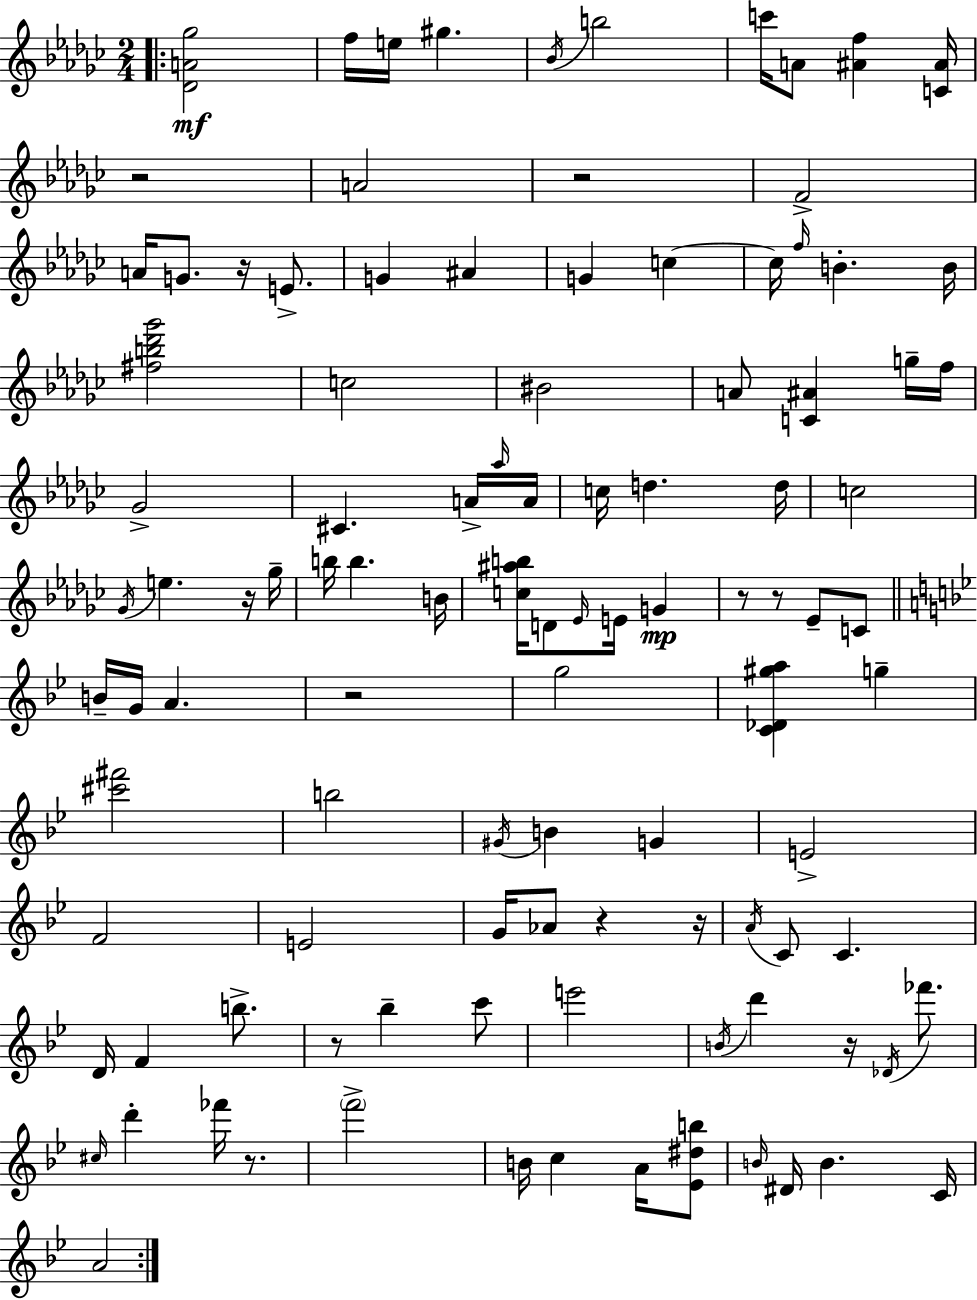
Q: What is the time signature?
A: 2/4